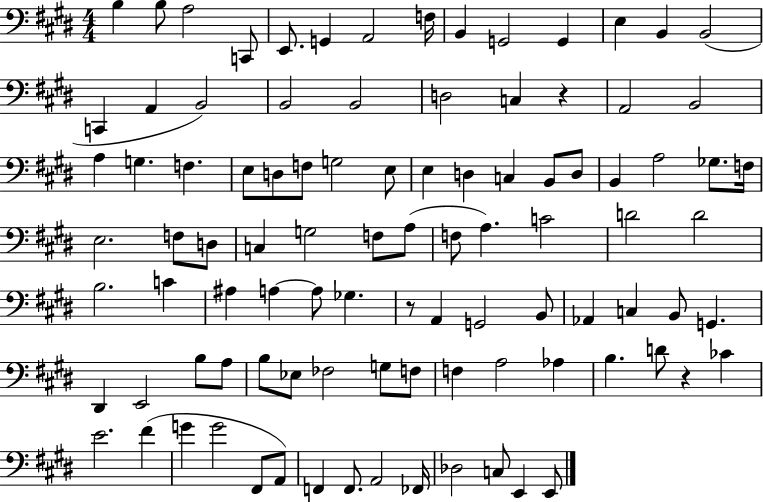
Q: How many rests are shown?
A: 3